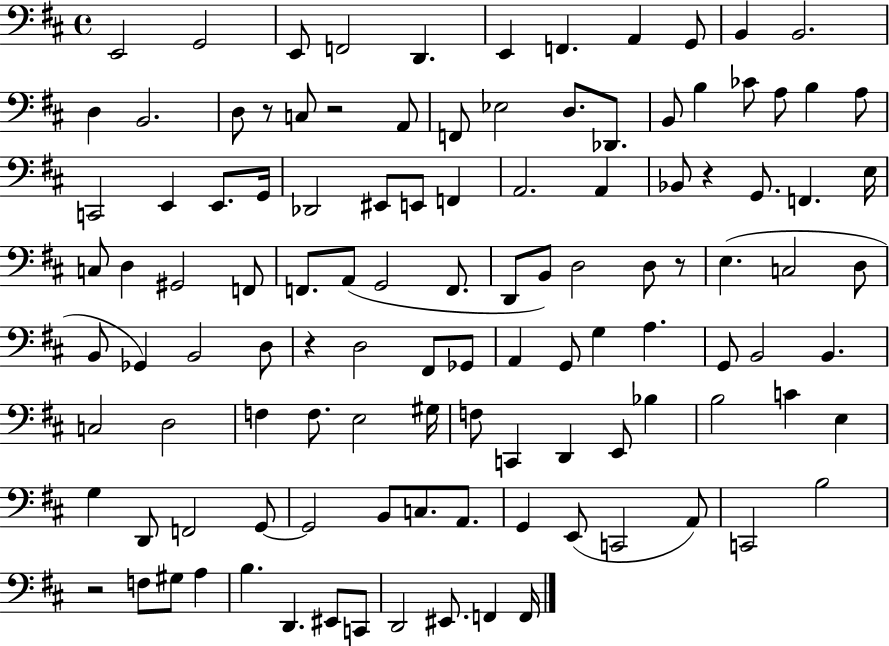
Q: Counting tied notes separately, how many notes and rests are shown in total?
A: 114